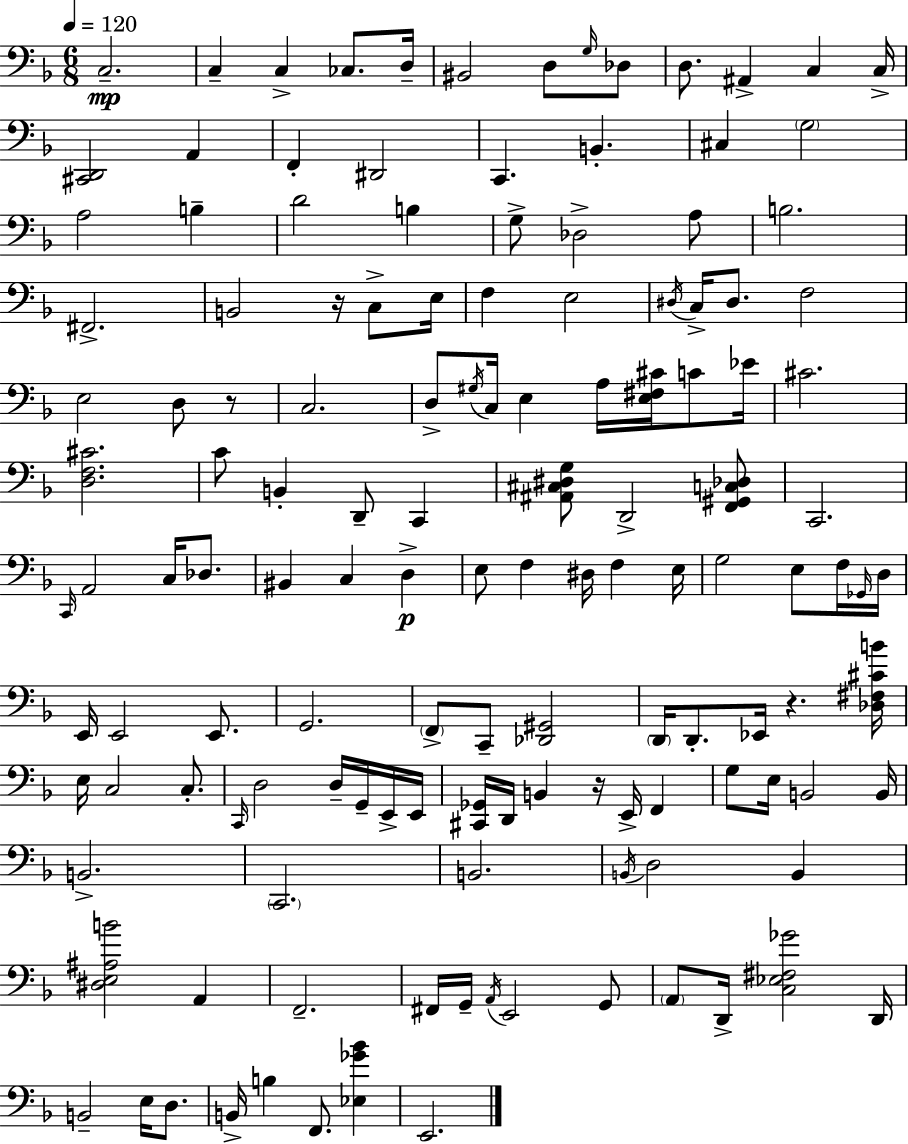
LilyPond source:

{
  \clef bass
  \numericTimeSignature
  \time 6/8
  \key f \major
  \tempo 4 = 120
  c2.--\mp | c4-- c4-> ces8. d16-- | bis,2 d8 \grace { g16 } des8 | d8. ais,4-> c4 c16-> | \break <cis, d,>2 a,4 | f,4-. dis,2 | c,4. b,4.-. | cis4 \parenthesize g2 | \break a2 b4-- | d'2 b4 | g8-> des2-> a8 | b2. | \break fis,2.-> | b,2 r16 c8-> e16 | f4 e2 | \acciaccatura { dis16 } c16-> dis8. f2 | \break e2 d8 r8 | c2. | d8-> \acciaccatura { gis16 } c16 e4 a16 <e fis cis'>16 c'8 ees'16 | cis'2. | \break <d f cis'>2. | c'8 b,4-. d,8-- c,4 | <ais, cis dis g>8 d,2-> <f, gis, c des>8 | c,2. | \break \grace { c,16 } a,2 c16 des8. | bis,4 c4 d4->\p | e8 f4 dis16 f4 e16 | g2 e8 f16 \grace { ges,16 } d16 | \break e,16 e,2 e,8. | g,2. | \parenthesize f,8-> c,8-- <des, gis,>2 | \parenthesize d,16 d,8.-. ees,16 r4. <des fis cis' b'>16 | \break e16 c2 c8.-. | \grace { c,16 } d2 d16-- g,16-- e,16-> e,16 | <cis, ges,>16 d,16 b,4 r16 e,16-> f,4 | g8 e16 b,2 b,16 | \break b,2.-> | \parenthesize c,2. | b,2. | \acciaccatura { b,16 } d2 b,4 | \break <dis e ais b'>2 a,4 | f,2.-- | fis,16 g,16-- \acciaccatura { a,16 } e,2 g,8 | \parenthesize a,8 d,16-> <c ees fis ges'>2 d,16 | \break b,2-- e16 d8. | b,16-> b4 f,8. <ees ges' bes'>4 | e,2. | \bar "|."
}